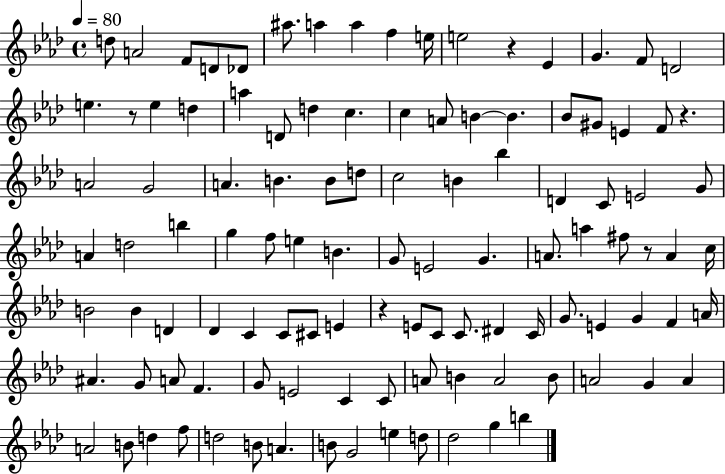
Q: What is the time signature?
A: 4/4